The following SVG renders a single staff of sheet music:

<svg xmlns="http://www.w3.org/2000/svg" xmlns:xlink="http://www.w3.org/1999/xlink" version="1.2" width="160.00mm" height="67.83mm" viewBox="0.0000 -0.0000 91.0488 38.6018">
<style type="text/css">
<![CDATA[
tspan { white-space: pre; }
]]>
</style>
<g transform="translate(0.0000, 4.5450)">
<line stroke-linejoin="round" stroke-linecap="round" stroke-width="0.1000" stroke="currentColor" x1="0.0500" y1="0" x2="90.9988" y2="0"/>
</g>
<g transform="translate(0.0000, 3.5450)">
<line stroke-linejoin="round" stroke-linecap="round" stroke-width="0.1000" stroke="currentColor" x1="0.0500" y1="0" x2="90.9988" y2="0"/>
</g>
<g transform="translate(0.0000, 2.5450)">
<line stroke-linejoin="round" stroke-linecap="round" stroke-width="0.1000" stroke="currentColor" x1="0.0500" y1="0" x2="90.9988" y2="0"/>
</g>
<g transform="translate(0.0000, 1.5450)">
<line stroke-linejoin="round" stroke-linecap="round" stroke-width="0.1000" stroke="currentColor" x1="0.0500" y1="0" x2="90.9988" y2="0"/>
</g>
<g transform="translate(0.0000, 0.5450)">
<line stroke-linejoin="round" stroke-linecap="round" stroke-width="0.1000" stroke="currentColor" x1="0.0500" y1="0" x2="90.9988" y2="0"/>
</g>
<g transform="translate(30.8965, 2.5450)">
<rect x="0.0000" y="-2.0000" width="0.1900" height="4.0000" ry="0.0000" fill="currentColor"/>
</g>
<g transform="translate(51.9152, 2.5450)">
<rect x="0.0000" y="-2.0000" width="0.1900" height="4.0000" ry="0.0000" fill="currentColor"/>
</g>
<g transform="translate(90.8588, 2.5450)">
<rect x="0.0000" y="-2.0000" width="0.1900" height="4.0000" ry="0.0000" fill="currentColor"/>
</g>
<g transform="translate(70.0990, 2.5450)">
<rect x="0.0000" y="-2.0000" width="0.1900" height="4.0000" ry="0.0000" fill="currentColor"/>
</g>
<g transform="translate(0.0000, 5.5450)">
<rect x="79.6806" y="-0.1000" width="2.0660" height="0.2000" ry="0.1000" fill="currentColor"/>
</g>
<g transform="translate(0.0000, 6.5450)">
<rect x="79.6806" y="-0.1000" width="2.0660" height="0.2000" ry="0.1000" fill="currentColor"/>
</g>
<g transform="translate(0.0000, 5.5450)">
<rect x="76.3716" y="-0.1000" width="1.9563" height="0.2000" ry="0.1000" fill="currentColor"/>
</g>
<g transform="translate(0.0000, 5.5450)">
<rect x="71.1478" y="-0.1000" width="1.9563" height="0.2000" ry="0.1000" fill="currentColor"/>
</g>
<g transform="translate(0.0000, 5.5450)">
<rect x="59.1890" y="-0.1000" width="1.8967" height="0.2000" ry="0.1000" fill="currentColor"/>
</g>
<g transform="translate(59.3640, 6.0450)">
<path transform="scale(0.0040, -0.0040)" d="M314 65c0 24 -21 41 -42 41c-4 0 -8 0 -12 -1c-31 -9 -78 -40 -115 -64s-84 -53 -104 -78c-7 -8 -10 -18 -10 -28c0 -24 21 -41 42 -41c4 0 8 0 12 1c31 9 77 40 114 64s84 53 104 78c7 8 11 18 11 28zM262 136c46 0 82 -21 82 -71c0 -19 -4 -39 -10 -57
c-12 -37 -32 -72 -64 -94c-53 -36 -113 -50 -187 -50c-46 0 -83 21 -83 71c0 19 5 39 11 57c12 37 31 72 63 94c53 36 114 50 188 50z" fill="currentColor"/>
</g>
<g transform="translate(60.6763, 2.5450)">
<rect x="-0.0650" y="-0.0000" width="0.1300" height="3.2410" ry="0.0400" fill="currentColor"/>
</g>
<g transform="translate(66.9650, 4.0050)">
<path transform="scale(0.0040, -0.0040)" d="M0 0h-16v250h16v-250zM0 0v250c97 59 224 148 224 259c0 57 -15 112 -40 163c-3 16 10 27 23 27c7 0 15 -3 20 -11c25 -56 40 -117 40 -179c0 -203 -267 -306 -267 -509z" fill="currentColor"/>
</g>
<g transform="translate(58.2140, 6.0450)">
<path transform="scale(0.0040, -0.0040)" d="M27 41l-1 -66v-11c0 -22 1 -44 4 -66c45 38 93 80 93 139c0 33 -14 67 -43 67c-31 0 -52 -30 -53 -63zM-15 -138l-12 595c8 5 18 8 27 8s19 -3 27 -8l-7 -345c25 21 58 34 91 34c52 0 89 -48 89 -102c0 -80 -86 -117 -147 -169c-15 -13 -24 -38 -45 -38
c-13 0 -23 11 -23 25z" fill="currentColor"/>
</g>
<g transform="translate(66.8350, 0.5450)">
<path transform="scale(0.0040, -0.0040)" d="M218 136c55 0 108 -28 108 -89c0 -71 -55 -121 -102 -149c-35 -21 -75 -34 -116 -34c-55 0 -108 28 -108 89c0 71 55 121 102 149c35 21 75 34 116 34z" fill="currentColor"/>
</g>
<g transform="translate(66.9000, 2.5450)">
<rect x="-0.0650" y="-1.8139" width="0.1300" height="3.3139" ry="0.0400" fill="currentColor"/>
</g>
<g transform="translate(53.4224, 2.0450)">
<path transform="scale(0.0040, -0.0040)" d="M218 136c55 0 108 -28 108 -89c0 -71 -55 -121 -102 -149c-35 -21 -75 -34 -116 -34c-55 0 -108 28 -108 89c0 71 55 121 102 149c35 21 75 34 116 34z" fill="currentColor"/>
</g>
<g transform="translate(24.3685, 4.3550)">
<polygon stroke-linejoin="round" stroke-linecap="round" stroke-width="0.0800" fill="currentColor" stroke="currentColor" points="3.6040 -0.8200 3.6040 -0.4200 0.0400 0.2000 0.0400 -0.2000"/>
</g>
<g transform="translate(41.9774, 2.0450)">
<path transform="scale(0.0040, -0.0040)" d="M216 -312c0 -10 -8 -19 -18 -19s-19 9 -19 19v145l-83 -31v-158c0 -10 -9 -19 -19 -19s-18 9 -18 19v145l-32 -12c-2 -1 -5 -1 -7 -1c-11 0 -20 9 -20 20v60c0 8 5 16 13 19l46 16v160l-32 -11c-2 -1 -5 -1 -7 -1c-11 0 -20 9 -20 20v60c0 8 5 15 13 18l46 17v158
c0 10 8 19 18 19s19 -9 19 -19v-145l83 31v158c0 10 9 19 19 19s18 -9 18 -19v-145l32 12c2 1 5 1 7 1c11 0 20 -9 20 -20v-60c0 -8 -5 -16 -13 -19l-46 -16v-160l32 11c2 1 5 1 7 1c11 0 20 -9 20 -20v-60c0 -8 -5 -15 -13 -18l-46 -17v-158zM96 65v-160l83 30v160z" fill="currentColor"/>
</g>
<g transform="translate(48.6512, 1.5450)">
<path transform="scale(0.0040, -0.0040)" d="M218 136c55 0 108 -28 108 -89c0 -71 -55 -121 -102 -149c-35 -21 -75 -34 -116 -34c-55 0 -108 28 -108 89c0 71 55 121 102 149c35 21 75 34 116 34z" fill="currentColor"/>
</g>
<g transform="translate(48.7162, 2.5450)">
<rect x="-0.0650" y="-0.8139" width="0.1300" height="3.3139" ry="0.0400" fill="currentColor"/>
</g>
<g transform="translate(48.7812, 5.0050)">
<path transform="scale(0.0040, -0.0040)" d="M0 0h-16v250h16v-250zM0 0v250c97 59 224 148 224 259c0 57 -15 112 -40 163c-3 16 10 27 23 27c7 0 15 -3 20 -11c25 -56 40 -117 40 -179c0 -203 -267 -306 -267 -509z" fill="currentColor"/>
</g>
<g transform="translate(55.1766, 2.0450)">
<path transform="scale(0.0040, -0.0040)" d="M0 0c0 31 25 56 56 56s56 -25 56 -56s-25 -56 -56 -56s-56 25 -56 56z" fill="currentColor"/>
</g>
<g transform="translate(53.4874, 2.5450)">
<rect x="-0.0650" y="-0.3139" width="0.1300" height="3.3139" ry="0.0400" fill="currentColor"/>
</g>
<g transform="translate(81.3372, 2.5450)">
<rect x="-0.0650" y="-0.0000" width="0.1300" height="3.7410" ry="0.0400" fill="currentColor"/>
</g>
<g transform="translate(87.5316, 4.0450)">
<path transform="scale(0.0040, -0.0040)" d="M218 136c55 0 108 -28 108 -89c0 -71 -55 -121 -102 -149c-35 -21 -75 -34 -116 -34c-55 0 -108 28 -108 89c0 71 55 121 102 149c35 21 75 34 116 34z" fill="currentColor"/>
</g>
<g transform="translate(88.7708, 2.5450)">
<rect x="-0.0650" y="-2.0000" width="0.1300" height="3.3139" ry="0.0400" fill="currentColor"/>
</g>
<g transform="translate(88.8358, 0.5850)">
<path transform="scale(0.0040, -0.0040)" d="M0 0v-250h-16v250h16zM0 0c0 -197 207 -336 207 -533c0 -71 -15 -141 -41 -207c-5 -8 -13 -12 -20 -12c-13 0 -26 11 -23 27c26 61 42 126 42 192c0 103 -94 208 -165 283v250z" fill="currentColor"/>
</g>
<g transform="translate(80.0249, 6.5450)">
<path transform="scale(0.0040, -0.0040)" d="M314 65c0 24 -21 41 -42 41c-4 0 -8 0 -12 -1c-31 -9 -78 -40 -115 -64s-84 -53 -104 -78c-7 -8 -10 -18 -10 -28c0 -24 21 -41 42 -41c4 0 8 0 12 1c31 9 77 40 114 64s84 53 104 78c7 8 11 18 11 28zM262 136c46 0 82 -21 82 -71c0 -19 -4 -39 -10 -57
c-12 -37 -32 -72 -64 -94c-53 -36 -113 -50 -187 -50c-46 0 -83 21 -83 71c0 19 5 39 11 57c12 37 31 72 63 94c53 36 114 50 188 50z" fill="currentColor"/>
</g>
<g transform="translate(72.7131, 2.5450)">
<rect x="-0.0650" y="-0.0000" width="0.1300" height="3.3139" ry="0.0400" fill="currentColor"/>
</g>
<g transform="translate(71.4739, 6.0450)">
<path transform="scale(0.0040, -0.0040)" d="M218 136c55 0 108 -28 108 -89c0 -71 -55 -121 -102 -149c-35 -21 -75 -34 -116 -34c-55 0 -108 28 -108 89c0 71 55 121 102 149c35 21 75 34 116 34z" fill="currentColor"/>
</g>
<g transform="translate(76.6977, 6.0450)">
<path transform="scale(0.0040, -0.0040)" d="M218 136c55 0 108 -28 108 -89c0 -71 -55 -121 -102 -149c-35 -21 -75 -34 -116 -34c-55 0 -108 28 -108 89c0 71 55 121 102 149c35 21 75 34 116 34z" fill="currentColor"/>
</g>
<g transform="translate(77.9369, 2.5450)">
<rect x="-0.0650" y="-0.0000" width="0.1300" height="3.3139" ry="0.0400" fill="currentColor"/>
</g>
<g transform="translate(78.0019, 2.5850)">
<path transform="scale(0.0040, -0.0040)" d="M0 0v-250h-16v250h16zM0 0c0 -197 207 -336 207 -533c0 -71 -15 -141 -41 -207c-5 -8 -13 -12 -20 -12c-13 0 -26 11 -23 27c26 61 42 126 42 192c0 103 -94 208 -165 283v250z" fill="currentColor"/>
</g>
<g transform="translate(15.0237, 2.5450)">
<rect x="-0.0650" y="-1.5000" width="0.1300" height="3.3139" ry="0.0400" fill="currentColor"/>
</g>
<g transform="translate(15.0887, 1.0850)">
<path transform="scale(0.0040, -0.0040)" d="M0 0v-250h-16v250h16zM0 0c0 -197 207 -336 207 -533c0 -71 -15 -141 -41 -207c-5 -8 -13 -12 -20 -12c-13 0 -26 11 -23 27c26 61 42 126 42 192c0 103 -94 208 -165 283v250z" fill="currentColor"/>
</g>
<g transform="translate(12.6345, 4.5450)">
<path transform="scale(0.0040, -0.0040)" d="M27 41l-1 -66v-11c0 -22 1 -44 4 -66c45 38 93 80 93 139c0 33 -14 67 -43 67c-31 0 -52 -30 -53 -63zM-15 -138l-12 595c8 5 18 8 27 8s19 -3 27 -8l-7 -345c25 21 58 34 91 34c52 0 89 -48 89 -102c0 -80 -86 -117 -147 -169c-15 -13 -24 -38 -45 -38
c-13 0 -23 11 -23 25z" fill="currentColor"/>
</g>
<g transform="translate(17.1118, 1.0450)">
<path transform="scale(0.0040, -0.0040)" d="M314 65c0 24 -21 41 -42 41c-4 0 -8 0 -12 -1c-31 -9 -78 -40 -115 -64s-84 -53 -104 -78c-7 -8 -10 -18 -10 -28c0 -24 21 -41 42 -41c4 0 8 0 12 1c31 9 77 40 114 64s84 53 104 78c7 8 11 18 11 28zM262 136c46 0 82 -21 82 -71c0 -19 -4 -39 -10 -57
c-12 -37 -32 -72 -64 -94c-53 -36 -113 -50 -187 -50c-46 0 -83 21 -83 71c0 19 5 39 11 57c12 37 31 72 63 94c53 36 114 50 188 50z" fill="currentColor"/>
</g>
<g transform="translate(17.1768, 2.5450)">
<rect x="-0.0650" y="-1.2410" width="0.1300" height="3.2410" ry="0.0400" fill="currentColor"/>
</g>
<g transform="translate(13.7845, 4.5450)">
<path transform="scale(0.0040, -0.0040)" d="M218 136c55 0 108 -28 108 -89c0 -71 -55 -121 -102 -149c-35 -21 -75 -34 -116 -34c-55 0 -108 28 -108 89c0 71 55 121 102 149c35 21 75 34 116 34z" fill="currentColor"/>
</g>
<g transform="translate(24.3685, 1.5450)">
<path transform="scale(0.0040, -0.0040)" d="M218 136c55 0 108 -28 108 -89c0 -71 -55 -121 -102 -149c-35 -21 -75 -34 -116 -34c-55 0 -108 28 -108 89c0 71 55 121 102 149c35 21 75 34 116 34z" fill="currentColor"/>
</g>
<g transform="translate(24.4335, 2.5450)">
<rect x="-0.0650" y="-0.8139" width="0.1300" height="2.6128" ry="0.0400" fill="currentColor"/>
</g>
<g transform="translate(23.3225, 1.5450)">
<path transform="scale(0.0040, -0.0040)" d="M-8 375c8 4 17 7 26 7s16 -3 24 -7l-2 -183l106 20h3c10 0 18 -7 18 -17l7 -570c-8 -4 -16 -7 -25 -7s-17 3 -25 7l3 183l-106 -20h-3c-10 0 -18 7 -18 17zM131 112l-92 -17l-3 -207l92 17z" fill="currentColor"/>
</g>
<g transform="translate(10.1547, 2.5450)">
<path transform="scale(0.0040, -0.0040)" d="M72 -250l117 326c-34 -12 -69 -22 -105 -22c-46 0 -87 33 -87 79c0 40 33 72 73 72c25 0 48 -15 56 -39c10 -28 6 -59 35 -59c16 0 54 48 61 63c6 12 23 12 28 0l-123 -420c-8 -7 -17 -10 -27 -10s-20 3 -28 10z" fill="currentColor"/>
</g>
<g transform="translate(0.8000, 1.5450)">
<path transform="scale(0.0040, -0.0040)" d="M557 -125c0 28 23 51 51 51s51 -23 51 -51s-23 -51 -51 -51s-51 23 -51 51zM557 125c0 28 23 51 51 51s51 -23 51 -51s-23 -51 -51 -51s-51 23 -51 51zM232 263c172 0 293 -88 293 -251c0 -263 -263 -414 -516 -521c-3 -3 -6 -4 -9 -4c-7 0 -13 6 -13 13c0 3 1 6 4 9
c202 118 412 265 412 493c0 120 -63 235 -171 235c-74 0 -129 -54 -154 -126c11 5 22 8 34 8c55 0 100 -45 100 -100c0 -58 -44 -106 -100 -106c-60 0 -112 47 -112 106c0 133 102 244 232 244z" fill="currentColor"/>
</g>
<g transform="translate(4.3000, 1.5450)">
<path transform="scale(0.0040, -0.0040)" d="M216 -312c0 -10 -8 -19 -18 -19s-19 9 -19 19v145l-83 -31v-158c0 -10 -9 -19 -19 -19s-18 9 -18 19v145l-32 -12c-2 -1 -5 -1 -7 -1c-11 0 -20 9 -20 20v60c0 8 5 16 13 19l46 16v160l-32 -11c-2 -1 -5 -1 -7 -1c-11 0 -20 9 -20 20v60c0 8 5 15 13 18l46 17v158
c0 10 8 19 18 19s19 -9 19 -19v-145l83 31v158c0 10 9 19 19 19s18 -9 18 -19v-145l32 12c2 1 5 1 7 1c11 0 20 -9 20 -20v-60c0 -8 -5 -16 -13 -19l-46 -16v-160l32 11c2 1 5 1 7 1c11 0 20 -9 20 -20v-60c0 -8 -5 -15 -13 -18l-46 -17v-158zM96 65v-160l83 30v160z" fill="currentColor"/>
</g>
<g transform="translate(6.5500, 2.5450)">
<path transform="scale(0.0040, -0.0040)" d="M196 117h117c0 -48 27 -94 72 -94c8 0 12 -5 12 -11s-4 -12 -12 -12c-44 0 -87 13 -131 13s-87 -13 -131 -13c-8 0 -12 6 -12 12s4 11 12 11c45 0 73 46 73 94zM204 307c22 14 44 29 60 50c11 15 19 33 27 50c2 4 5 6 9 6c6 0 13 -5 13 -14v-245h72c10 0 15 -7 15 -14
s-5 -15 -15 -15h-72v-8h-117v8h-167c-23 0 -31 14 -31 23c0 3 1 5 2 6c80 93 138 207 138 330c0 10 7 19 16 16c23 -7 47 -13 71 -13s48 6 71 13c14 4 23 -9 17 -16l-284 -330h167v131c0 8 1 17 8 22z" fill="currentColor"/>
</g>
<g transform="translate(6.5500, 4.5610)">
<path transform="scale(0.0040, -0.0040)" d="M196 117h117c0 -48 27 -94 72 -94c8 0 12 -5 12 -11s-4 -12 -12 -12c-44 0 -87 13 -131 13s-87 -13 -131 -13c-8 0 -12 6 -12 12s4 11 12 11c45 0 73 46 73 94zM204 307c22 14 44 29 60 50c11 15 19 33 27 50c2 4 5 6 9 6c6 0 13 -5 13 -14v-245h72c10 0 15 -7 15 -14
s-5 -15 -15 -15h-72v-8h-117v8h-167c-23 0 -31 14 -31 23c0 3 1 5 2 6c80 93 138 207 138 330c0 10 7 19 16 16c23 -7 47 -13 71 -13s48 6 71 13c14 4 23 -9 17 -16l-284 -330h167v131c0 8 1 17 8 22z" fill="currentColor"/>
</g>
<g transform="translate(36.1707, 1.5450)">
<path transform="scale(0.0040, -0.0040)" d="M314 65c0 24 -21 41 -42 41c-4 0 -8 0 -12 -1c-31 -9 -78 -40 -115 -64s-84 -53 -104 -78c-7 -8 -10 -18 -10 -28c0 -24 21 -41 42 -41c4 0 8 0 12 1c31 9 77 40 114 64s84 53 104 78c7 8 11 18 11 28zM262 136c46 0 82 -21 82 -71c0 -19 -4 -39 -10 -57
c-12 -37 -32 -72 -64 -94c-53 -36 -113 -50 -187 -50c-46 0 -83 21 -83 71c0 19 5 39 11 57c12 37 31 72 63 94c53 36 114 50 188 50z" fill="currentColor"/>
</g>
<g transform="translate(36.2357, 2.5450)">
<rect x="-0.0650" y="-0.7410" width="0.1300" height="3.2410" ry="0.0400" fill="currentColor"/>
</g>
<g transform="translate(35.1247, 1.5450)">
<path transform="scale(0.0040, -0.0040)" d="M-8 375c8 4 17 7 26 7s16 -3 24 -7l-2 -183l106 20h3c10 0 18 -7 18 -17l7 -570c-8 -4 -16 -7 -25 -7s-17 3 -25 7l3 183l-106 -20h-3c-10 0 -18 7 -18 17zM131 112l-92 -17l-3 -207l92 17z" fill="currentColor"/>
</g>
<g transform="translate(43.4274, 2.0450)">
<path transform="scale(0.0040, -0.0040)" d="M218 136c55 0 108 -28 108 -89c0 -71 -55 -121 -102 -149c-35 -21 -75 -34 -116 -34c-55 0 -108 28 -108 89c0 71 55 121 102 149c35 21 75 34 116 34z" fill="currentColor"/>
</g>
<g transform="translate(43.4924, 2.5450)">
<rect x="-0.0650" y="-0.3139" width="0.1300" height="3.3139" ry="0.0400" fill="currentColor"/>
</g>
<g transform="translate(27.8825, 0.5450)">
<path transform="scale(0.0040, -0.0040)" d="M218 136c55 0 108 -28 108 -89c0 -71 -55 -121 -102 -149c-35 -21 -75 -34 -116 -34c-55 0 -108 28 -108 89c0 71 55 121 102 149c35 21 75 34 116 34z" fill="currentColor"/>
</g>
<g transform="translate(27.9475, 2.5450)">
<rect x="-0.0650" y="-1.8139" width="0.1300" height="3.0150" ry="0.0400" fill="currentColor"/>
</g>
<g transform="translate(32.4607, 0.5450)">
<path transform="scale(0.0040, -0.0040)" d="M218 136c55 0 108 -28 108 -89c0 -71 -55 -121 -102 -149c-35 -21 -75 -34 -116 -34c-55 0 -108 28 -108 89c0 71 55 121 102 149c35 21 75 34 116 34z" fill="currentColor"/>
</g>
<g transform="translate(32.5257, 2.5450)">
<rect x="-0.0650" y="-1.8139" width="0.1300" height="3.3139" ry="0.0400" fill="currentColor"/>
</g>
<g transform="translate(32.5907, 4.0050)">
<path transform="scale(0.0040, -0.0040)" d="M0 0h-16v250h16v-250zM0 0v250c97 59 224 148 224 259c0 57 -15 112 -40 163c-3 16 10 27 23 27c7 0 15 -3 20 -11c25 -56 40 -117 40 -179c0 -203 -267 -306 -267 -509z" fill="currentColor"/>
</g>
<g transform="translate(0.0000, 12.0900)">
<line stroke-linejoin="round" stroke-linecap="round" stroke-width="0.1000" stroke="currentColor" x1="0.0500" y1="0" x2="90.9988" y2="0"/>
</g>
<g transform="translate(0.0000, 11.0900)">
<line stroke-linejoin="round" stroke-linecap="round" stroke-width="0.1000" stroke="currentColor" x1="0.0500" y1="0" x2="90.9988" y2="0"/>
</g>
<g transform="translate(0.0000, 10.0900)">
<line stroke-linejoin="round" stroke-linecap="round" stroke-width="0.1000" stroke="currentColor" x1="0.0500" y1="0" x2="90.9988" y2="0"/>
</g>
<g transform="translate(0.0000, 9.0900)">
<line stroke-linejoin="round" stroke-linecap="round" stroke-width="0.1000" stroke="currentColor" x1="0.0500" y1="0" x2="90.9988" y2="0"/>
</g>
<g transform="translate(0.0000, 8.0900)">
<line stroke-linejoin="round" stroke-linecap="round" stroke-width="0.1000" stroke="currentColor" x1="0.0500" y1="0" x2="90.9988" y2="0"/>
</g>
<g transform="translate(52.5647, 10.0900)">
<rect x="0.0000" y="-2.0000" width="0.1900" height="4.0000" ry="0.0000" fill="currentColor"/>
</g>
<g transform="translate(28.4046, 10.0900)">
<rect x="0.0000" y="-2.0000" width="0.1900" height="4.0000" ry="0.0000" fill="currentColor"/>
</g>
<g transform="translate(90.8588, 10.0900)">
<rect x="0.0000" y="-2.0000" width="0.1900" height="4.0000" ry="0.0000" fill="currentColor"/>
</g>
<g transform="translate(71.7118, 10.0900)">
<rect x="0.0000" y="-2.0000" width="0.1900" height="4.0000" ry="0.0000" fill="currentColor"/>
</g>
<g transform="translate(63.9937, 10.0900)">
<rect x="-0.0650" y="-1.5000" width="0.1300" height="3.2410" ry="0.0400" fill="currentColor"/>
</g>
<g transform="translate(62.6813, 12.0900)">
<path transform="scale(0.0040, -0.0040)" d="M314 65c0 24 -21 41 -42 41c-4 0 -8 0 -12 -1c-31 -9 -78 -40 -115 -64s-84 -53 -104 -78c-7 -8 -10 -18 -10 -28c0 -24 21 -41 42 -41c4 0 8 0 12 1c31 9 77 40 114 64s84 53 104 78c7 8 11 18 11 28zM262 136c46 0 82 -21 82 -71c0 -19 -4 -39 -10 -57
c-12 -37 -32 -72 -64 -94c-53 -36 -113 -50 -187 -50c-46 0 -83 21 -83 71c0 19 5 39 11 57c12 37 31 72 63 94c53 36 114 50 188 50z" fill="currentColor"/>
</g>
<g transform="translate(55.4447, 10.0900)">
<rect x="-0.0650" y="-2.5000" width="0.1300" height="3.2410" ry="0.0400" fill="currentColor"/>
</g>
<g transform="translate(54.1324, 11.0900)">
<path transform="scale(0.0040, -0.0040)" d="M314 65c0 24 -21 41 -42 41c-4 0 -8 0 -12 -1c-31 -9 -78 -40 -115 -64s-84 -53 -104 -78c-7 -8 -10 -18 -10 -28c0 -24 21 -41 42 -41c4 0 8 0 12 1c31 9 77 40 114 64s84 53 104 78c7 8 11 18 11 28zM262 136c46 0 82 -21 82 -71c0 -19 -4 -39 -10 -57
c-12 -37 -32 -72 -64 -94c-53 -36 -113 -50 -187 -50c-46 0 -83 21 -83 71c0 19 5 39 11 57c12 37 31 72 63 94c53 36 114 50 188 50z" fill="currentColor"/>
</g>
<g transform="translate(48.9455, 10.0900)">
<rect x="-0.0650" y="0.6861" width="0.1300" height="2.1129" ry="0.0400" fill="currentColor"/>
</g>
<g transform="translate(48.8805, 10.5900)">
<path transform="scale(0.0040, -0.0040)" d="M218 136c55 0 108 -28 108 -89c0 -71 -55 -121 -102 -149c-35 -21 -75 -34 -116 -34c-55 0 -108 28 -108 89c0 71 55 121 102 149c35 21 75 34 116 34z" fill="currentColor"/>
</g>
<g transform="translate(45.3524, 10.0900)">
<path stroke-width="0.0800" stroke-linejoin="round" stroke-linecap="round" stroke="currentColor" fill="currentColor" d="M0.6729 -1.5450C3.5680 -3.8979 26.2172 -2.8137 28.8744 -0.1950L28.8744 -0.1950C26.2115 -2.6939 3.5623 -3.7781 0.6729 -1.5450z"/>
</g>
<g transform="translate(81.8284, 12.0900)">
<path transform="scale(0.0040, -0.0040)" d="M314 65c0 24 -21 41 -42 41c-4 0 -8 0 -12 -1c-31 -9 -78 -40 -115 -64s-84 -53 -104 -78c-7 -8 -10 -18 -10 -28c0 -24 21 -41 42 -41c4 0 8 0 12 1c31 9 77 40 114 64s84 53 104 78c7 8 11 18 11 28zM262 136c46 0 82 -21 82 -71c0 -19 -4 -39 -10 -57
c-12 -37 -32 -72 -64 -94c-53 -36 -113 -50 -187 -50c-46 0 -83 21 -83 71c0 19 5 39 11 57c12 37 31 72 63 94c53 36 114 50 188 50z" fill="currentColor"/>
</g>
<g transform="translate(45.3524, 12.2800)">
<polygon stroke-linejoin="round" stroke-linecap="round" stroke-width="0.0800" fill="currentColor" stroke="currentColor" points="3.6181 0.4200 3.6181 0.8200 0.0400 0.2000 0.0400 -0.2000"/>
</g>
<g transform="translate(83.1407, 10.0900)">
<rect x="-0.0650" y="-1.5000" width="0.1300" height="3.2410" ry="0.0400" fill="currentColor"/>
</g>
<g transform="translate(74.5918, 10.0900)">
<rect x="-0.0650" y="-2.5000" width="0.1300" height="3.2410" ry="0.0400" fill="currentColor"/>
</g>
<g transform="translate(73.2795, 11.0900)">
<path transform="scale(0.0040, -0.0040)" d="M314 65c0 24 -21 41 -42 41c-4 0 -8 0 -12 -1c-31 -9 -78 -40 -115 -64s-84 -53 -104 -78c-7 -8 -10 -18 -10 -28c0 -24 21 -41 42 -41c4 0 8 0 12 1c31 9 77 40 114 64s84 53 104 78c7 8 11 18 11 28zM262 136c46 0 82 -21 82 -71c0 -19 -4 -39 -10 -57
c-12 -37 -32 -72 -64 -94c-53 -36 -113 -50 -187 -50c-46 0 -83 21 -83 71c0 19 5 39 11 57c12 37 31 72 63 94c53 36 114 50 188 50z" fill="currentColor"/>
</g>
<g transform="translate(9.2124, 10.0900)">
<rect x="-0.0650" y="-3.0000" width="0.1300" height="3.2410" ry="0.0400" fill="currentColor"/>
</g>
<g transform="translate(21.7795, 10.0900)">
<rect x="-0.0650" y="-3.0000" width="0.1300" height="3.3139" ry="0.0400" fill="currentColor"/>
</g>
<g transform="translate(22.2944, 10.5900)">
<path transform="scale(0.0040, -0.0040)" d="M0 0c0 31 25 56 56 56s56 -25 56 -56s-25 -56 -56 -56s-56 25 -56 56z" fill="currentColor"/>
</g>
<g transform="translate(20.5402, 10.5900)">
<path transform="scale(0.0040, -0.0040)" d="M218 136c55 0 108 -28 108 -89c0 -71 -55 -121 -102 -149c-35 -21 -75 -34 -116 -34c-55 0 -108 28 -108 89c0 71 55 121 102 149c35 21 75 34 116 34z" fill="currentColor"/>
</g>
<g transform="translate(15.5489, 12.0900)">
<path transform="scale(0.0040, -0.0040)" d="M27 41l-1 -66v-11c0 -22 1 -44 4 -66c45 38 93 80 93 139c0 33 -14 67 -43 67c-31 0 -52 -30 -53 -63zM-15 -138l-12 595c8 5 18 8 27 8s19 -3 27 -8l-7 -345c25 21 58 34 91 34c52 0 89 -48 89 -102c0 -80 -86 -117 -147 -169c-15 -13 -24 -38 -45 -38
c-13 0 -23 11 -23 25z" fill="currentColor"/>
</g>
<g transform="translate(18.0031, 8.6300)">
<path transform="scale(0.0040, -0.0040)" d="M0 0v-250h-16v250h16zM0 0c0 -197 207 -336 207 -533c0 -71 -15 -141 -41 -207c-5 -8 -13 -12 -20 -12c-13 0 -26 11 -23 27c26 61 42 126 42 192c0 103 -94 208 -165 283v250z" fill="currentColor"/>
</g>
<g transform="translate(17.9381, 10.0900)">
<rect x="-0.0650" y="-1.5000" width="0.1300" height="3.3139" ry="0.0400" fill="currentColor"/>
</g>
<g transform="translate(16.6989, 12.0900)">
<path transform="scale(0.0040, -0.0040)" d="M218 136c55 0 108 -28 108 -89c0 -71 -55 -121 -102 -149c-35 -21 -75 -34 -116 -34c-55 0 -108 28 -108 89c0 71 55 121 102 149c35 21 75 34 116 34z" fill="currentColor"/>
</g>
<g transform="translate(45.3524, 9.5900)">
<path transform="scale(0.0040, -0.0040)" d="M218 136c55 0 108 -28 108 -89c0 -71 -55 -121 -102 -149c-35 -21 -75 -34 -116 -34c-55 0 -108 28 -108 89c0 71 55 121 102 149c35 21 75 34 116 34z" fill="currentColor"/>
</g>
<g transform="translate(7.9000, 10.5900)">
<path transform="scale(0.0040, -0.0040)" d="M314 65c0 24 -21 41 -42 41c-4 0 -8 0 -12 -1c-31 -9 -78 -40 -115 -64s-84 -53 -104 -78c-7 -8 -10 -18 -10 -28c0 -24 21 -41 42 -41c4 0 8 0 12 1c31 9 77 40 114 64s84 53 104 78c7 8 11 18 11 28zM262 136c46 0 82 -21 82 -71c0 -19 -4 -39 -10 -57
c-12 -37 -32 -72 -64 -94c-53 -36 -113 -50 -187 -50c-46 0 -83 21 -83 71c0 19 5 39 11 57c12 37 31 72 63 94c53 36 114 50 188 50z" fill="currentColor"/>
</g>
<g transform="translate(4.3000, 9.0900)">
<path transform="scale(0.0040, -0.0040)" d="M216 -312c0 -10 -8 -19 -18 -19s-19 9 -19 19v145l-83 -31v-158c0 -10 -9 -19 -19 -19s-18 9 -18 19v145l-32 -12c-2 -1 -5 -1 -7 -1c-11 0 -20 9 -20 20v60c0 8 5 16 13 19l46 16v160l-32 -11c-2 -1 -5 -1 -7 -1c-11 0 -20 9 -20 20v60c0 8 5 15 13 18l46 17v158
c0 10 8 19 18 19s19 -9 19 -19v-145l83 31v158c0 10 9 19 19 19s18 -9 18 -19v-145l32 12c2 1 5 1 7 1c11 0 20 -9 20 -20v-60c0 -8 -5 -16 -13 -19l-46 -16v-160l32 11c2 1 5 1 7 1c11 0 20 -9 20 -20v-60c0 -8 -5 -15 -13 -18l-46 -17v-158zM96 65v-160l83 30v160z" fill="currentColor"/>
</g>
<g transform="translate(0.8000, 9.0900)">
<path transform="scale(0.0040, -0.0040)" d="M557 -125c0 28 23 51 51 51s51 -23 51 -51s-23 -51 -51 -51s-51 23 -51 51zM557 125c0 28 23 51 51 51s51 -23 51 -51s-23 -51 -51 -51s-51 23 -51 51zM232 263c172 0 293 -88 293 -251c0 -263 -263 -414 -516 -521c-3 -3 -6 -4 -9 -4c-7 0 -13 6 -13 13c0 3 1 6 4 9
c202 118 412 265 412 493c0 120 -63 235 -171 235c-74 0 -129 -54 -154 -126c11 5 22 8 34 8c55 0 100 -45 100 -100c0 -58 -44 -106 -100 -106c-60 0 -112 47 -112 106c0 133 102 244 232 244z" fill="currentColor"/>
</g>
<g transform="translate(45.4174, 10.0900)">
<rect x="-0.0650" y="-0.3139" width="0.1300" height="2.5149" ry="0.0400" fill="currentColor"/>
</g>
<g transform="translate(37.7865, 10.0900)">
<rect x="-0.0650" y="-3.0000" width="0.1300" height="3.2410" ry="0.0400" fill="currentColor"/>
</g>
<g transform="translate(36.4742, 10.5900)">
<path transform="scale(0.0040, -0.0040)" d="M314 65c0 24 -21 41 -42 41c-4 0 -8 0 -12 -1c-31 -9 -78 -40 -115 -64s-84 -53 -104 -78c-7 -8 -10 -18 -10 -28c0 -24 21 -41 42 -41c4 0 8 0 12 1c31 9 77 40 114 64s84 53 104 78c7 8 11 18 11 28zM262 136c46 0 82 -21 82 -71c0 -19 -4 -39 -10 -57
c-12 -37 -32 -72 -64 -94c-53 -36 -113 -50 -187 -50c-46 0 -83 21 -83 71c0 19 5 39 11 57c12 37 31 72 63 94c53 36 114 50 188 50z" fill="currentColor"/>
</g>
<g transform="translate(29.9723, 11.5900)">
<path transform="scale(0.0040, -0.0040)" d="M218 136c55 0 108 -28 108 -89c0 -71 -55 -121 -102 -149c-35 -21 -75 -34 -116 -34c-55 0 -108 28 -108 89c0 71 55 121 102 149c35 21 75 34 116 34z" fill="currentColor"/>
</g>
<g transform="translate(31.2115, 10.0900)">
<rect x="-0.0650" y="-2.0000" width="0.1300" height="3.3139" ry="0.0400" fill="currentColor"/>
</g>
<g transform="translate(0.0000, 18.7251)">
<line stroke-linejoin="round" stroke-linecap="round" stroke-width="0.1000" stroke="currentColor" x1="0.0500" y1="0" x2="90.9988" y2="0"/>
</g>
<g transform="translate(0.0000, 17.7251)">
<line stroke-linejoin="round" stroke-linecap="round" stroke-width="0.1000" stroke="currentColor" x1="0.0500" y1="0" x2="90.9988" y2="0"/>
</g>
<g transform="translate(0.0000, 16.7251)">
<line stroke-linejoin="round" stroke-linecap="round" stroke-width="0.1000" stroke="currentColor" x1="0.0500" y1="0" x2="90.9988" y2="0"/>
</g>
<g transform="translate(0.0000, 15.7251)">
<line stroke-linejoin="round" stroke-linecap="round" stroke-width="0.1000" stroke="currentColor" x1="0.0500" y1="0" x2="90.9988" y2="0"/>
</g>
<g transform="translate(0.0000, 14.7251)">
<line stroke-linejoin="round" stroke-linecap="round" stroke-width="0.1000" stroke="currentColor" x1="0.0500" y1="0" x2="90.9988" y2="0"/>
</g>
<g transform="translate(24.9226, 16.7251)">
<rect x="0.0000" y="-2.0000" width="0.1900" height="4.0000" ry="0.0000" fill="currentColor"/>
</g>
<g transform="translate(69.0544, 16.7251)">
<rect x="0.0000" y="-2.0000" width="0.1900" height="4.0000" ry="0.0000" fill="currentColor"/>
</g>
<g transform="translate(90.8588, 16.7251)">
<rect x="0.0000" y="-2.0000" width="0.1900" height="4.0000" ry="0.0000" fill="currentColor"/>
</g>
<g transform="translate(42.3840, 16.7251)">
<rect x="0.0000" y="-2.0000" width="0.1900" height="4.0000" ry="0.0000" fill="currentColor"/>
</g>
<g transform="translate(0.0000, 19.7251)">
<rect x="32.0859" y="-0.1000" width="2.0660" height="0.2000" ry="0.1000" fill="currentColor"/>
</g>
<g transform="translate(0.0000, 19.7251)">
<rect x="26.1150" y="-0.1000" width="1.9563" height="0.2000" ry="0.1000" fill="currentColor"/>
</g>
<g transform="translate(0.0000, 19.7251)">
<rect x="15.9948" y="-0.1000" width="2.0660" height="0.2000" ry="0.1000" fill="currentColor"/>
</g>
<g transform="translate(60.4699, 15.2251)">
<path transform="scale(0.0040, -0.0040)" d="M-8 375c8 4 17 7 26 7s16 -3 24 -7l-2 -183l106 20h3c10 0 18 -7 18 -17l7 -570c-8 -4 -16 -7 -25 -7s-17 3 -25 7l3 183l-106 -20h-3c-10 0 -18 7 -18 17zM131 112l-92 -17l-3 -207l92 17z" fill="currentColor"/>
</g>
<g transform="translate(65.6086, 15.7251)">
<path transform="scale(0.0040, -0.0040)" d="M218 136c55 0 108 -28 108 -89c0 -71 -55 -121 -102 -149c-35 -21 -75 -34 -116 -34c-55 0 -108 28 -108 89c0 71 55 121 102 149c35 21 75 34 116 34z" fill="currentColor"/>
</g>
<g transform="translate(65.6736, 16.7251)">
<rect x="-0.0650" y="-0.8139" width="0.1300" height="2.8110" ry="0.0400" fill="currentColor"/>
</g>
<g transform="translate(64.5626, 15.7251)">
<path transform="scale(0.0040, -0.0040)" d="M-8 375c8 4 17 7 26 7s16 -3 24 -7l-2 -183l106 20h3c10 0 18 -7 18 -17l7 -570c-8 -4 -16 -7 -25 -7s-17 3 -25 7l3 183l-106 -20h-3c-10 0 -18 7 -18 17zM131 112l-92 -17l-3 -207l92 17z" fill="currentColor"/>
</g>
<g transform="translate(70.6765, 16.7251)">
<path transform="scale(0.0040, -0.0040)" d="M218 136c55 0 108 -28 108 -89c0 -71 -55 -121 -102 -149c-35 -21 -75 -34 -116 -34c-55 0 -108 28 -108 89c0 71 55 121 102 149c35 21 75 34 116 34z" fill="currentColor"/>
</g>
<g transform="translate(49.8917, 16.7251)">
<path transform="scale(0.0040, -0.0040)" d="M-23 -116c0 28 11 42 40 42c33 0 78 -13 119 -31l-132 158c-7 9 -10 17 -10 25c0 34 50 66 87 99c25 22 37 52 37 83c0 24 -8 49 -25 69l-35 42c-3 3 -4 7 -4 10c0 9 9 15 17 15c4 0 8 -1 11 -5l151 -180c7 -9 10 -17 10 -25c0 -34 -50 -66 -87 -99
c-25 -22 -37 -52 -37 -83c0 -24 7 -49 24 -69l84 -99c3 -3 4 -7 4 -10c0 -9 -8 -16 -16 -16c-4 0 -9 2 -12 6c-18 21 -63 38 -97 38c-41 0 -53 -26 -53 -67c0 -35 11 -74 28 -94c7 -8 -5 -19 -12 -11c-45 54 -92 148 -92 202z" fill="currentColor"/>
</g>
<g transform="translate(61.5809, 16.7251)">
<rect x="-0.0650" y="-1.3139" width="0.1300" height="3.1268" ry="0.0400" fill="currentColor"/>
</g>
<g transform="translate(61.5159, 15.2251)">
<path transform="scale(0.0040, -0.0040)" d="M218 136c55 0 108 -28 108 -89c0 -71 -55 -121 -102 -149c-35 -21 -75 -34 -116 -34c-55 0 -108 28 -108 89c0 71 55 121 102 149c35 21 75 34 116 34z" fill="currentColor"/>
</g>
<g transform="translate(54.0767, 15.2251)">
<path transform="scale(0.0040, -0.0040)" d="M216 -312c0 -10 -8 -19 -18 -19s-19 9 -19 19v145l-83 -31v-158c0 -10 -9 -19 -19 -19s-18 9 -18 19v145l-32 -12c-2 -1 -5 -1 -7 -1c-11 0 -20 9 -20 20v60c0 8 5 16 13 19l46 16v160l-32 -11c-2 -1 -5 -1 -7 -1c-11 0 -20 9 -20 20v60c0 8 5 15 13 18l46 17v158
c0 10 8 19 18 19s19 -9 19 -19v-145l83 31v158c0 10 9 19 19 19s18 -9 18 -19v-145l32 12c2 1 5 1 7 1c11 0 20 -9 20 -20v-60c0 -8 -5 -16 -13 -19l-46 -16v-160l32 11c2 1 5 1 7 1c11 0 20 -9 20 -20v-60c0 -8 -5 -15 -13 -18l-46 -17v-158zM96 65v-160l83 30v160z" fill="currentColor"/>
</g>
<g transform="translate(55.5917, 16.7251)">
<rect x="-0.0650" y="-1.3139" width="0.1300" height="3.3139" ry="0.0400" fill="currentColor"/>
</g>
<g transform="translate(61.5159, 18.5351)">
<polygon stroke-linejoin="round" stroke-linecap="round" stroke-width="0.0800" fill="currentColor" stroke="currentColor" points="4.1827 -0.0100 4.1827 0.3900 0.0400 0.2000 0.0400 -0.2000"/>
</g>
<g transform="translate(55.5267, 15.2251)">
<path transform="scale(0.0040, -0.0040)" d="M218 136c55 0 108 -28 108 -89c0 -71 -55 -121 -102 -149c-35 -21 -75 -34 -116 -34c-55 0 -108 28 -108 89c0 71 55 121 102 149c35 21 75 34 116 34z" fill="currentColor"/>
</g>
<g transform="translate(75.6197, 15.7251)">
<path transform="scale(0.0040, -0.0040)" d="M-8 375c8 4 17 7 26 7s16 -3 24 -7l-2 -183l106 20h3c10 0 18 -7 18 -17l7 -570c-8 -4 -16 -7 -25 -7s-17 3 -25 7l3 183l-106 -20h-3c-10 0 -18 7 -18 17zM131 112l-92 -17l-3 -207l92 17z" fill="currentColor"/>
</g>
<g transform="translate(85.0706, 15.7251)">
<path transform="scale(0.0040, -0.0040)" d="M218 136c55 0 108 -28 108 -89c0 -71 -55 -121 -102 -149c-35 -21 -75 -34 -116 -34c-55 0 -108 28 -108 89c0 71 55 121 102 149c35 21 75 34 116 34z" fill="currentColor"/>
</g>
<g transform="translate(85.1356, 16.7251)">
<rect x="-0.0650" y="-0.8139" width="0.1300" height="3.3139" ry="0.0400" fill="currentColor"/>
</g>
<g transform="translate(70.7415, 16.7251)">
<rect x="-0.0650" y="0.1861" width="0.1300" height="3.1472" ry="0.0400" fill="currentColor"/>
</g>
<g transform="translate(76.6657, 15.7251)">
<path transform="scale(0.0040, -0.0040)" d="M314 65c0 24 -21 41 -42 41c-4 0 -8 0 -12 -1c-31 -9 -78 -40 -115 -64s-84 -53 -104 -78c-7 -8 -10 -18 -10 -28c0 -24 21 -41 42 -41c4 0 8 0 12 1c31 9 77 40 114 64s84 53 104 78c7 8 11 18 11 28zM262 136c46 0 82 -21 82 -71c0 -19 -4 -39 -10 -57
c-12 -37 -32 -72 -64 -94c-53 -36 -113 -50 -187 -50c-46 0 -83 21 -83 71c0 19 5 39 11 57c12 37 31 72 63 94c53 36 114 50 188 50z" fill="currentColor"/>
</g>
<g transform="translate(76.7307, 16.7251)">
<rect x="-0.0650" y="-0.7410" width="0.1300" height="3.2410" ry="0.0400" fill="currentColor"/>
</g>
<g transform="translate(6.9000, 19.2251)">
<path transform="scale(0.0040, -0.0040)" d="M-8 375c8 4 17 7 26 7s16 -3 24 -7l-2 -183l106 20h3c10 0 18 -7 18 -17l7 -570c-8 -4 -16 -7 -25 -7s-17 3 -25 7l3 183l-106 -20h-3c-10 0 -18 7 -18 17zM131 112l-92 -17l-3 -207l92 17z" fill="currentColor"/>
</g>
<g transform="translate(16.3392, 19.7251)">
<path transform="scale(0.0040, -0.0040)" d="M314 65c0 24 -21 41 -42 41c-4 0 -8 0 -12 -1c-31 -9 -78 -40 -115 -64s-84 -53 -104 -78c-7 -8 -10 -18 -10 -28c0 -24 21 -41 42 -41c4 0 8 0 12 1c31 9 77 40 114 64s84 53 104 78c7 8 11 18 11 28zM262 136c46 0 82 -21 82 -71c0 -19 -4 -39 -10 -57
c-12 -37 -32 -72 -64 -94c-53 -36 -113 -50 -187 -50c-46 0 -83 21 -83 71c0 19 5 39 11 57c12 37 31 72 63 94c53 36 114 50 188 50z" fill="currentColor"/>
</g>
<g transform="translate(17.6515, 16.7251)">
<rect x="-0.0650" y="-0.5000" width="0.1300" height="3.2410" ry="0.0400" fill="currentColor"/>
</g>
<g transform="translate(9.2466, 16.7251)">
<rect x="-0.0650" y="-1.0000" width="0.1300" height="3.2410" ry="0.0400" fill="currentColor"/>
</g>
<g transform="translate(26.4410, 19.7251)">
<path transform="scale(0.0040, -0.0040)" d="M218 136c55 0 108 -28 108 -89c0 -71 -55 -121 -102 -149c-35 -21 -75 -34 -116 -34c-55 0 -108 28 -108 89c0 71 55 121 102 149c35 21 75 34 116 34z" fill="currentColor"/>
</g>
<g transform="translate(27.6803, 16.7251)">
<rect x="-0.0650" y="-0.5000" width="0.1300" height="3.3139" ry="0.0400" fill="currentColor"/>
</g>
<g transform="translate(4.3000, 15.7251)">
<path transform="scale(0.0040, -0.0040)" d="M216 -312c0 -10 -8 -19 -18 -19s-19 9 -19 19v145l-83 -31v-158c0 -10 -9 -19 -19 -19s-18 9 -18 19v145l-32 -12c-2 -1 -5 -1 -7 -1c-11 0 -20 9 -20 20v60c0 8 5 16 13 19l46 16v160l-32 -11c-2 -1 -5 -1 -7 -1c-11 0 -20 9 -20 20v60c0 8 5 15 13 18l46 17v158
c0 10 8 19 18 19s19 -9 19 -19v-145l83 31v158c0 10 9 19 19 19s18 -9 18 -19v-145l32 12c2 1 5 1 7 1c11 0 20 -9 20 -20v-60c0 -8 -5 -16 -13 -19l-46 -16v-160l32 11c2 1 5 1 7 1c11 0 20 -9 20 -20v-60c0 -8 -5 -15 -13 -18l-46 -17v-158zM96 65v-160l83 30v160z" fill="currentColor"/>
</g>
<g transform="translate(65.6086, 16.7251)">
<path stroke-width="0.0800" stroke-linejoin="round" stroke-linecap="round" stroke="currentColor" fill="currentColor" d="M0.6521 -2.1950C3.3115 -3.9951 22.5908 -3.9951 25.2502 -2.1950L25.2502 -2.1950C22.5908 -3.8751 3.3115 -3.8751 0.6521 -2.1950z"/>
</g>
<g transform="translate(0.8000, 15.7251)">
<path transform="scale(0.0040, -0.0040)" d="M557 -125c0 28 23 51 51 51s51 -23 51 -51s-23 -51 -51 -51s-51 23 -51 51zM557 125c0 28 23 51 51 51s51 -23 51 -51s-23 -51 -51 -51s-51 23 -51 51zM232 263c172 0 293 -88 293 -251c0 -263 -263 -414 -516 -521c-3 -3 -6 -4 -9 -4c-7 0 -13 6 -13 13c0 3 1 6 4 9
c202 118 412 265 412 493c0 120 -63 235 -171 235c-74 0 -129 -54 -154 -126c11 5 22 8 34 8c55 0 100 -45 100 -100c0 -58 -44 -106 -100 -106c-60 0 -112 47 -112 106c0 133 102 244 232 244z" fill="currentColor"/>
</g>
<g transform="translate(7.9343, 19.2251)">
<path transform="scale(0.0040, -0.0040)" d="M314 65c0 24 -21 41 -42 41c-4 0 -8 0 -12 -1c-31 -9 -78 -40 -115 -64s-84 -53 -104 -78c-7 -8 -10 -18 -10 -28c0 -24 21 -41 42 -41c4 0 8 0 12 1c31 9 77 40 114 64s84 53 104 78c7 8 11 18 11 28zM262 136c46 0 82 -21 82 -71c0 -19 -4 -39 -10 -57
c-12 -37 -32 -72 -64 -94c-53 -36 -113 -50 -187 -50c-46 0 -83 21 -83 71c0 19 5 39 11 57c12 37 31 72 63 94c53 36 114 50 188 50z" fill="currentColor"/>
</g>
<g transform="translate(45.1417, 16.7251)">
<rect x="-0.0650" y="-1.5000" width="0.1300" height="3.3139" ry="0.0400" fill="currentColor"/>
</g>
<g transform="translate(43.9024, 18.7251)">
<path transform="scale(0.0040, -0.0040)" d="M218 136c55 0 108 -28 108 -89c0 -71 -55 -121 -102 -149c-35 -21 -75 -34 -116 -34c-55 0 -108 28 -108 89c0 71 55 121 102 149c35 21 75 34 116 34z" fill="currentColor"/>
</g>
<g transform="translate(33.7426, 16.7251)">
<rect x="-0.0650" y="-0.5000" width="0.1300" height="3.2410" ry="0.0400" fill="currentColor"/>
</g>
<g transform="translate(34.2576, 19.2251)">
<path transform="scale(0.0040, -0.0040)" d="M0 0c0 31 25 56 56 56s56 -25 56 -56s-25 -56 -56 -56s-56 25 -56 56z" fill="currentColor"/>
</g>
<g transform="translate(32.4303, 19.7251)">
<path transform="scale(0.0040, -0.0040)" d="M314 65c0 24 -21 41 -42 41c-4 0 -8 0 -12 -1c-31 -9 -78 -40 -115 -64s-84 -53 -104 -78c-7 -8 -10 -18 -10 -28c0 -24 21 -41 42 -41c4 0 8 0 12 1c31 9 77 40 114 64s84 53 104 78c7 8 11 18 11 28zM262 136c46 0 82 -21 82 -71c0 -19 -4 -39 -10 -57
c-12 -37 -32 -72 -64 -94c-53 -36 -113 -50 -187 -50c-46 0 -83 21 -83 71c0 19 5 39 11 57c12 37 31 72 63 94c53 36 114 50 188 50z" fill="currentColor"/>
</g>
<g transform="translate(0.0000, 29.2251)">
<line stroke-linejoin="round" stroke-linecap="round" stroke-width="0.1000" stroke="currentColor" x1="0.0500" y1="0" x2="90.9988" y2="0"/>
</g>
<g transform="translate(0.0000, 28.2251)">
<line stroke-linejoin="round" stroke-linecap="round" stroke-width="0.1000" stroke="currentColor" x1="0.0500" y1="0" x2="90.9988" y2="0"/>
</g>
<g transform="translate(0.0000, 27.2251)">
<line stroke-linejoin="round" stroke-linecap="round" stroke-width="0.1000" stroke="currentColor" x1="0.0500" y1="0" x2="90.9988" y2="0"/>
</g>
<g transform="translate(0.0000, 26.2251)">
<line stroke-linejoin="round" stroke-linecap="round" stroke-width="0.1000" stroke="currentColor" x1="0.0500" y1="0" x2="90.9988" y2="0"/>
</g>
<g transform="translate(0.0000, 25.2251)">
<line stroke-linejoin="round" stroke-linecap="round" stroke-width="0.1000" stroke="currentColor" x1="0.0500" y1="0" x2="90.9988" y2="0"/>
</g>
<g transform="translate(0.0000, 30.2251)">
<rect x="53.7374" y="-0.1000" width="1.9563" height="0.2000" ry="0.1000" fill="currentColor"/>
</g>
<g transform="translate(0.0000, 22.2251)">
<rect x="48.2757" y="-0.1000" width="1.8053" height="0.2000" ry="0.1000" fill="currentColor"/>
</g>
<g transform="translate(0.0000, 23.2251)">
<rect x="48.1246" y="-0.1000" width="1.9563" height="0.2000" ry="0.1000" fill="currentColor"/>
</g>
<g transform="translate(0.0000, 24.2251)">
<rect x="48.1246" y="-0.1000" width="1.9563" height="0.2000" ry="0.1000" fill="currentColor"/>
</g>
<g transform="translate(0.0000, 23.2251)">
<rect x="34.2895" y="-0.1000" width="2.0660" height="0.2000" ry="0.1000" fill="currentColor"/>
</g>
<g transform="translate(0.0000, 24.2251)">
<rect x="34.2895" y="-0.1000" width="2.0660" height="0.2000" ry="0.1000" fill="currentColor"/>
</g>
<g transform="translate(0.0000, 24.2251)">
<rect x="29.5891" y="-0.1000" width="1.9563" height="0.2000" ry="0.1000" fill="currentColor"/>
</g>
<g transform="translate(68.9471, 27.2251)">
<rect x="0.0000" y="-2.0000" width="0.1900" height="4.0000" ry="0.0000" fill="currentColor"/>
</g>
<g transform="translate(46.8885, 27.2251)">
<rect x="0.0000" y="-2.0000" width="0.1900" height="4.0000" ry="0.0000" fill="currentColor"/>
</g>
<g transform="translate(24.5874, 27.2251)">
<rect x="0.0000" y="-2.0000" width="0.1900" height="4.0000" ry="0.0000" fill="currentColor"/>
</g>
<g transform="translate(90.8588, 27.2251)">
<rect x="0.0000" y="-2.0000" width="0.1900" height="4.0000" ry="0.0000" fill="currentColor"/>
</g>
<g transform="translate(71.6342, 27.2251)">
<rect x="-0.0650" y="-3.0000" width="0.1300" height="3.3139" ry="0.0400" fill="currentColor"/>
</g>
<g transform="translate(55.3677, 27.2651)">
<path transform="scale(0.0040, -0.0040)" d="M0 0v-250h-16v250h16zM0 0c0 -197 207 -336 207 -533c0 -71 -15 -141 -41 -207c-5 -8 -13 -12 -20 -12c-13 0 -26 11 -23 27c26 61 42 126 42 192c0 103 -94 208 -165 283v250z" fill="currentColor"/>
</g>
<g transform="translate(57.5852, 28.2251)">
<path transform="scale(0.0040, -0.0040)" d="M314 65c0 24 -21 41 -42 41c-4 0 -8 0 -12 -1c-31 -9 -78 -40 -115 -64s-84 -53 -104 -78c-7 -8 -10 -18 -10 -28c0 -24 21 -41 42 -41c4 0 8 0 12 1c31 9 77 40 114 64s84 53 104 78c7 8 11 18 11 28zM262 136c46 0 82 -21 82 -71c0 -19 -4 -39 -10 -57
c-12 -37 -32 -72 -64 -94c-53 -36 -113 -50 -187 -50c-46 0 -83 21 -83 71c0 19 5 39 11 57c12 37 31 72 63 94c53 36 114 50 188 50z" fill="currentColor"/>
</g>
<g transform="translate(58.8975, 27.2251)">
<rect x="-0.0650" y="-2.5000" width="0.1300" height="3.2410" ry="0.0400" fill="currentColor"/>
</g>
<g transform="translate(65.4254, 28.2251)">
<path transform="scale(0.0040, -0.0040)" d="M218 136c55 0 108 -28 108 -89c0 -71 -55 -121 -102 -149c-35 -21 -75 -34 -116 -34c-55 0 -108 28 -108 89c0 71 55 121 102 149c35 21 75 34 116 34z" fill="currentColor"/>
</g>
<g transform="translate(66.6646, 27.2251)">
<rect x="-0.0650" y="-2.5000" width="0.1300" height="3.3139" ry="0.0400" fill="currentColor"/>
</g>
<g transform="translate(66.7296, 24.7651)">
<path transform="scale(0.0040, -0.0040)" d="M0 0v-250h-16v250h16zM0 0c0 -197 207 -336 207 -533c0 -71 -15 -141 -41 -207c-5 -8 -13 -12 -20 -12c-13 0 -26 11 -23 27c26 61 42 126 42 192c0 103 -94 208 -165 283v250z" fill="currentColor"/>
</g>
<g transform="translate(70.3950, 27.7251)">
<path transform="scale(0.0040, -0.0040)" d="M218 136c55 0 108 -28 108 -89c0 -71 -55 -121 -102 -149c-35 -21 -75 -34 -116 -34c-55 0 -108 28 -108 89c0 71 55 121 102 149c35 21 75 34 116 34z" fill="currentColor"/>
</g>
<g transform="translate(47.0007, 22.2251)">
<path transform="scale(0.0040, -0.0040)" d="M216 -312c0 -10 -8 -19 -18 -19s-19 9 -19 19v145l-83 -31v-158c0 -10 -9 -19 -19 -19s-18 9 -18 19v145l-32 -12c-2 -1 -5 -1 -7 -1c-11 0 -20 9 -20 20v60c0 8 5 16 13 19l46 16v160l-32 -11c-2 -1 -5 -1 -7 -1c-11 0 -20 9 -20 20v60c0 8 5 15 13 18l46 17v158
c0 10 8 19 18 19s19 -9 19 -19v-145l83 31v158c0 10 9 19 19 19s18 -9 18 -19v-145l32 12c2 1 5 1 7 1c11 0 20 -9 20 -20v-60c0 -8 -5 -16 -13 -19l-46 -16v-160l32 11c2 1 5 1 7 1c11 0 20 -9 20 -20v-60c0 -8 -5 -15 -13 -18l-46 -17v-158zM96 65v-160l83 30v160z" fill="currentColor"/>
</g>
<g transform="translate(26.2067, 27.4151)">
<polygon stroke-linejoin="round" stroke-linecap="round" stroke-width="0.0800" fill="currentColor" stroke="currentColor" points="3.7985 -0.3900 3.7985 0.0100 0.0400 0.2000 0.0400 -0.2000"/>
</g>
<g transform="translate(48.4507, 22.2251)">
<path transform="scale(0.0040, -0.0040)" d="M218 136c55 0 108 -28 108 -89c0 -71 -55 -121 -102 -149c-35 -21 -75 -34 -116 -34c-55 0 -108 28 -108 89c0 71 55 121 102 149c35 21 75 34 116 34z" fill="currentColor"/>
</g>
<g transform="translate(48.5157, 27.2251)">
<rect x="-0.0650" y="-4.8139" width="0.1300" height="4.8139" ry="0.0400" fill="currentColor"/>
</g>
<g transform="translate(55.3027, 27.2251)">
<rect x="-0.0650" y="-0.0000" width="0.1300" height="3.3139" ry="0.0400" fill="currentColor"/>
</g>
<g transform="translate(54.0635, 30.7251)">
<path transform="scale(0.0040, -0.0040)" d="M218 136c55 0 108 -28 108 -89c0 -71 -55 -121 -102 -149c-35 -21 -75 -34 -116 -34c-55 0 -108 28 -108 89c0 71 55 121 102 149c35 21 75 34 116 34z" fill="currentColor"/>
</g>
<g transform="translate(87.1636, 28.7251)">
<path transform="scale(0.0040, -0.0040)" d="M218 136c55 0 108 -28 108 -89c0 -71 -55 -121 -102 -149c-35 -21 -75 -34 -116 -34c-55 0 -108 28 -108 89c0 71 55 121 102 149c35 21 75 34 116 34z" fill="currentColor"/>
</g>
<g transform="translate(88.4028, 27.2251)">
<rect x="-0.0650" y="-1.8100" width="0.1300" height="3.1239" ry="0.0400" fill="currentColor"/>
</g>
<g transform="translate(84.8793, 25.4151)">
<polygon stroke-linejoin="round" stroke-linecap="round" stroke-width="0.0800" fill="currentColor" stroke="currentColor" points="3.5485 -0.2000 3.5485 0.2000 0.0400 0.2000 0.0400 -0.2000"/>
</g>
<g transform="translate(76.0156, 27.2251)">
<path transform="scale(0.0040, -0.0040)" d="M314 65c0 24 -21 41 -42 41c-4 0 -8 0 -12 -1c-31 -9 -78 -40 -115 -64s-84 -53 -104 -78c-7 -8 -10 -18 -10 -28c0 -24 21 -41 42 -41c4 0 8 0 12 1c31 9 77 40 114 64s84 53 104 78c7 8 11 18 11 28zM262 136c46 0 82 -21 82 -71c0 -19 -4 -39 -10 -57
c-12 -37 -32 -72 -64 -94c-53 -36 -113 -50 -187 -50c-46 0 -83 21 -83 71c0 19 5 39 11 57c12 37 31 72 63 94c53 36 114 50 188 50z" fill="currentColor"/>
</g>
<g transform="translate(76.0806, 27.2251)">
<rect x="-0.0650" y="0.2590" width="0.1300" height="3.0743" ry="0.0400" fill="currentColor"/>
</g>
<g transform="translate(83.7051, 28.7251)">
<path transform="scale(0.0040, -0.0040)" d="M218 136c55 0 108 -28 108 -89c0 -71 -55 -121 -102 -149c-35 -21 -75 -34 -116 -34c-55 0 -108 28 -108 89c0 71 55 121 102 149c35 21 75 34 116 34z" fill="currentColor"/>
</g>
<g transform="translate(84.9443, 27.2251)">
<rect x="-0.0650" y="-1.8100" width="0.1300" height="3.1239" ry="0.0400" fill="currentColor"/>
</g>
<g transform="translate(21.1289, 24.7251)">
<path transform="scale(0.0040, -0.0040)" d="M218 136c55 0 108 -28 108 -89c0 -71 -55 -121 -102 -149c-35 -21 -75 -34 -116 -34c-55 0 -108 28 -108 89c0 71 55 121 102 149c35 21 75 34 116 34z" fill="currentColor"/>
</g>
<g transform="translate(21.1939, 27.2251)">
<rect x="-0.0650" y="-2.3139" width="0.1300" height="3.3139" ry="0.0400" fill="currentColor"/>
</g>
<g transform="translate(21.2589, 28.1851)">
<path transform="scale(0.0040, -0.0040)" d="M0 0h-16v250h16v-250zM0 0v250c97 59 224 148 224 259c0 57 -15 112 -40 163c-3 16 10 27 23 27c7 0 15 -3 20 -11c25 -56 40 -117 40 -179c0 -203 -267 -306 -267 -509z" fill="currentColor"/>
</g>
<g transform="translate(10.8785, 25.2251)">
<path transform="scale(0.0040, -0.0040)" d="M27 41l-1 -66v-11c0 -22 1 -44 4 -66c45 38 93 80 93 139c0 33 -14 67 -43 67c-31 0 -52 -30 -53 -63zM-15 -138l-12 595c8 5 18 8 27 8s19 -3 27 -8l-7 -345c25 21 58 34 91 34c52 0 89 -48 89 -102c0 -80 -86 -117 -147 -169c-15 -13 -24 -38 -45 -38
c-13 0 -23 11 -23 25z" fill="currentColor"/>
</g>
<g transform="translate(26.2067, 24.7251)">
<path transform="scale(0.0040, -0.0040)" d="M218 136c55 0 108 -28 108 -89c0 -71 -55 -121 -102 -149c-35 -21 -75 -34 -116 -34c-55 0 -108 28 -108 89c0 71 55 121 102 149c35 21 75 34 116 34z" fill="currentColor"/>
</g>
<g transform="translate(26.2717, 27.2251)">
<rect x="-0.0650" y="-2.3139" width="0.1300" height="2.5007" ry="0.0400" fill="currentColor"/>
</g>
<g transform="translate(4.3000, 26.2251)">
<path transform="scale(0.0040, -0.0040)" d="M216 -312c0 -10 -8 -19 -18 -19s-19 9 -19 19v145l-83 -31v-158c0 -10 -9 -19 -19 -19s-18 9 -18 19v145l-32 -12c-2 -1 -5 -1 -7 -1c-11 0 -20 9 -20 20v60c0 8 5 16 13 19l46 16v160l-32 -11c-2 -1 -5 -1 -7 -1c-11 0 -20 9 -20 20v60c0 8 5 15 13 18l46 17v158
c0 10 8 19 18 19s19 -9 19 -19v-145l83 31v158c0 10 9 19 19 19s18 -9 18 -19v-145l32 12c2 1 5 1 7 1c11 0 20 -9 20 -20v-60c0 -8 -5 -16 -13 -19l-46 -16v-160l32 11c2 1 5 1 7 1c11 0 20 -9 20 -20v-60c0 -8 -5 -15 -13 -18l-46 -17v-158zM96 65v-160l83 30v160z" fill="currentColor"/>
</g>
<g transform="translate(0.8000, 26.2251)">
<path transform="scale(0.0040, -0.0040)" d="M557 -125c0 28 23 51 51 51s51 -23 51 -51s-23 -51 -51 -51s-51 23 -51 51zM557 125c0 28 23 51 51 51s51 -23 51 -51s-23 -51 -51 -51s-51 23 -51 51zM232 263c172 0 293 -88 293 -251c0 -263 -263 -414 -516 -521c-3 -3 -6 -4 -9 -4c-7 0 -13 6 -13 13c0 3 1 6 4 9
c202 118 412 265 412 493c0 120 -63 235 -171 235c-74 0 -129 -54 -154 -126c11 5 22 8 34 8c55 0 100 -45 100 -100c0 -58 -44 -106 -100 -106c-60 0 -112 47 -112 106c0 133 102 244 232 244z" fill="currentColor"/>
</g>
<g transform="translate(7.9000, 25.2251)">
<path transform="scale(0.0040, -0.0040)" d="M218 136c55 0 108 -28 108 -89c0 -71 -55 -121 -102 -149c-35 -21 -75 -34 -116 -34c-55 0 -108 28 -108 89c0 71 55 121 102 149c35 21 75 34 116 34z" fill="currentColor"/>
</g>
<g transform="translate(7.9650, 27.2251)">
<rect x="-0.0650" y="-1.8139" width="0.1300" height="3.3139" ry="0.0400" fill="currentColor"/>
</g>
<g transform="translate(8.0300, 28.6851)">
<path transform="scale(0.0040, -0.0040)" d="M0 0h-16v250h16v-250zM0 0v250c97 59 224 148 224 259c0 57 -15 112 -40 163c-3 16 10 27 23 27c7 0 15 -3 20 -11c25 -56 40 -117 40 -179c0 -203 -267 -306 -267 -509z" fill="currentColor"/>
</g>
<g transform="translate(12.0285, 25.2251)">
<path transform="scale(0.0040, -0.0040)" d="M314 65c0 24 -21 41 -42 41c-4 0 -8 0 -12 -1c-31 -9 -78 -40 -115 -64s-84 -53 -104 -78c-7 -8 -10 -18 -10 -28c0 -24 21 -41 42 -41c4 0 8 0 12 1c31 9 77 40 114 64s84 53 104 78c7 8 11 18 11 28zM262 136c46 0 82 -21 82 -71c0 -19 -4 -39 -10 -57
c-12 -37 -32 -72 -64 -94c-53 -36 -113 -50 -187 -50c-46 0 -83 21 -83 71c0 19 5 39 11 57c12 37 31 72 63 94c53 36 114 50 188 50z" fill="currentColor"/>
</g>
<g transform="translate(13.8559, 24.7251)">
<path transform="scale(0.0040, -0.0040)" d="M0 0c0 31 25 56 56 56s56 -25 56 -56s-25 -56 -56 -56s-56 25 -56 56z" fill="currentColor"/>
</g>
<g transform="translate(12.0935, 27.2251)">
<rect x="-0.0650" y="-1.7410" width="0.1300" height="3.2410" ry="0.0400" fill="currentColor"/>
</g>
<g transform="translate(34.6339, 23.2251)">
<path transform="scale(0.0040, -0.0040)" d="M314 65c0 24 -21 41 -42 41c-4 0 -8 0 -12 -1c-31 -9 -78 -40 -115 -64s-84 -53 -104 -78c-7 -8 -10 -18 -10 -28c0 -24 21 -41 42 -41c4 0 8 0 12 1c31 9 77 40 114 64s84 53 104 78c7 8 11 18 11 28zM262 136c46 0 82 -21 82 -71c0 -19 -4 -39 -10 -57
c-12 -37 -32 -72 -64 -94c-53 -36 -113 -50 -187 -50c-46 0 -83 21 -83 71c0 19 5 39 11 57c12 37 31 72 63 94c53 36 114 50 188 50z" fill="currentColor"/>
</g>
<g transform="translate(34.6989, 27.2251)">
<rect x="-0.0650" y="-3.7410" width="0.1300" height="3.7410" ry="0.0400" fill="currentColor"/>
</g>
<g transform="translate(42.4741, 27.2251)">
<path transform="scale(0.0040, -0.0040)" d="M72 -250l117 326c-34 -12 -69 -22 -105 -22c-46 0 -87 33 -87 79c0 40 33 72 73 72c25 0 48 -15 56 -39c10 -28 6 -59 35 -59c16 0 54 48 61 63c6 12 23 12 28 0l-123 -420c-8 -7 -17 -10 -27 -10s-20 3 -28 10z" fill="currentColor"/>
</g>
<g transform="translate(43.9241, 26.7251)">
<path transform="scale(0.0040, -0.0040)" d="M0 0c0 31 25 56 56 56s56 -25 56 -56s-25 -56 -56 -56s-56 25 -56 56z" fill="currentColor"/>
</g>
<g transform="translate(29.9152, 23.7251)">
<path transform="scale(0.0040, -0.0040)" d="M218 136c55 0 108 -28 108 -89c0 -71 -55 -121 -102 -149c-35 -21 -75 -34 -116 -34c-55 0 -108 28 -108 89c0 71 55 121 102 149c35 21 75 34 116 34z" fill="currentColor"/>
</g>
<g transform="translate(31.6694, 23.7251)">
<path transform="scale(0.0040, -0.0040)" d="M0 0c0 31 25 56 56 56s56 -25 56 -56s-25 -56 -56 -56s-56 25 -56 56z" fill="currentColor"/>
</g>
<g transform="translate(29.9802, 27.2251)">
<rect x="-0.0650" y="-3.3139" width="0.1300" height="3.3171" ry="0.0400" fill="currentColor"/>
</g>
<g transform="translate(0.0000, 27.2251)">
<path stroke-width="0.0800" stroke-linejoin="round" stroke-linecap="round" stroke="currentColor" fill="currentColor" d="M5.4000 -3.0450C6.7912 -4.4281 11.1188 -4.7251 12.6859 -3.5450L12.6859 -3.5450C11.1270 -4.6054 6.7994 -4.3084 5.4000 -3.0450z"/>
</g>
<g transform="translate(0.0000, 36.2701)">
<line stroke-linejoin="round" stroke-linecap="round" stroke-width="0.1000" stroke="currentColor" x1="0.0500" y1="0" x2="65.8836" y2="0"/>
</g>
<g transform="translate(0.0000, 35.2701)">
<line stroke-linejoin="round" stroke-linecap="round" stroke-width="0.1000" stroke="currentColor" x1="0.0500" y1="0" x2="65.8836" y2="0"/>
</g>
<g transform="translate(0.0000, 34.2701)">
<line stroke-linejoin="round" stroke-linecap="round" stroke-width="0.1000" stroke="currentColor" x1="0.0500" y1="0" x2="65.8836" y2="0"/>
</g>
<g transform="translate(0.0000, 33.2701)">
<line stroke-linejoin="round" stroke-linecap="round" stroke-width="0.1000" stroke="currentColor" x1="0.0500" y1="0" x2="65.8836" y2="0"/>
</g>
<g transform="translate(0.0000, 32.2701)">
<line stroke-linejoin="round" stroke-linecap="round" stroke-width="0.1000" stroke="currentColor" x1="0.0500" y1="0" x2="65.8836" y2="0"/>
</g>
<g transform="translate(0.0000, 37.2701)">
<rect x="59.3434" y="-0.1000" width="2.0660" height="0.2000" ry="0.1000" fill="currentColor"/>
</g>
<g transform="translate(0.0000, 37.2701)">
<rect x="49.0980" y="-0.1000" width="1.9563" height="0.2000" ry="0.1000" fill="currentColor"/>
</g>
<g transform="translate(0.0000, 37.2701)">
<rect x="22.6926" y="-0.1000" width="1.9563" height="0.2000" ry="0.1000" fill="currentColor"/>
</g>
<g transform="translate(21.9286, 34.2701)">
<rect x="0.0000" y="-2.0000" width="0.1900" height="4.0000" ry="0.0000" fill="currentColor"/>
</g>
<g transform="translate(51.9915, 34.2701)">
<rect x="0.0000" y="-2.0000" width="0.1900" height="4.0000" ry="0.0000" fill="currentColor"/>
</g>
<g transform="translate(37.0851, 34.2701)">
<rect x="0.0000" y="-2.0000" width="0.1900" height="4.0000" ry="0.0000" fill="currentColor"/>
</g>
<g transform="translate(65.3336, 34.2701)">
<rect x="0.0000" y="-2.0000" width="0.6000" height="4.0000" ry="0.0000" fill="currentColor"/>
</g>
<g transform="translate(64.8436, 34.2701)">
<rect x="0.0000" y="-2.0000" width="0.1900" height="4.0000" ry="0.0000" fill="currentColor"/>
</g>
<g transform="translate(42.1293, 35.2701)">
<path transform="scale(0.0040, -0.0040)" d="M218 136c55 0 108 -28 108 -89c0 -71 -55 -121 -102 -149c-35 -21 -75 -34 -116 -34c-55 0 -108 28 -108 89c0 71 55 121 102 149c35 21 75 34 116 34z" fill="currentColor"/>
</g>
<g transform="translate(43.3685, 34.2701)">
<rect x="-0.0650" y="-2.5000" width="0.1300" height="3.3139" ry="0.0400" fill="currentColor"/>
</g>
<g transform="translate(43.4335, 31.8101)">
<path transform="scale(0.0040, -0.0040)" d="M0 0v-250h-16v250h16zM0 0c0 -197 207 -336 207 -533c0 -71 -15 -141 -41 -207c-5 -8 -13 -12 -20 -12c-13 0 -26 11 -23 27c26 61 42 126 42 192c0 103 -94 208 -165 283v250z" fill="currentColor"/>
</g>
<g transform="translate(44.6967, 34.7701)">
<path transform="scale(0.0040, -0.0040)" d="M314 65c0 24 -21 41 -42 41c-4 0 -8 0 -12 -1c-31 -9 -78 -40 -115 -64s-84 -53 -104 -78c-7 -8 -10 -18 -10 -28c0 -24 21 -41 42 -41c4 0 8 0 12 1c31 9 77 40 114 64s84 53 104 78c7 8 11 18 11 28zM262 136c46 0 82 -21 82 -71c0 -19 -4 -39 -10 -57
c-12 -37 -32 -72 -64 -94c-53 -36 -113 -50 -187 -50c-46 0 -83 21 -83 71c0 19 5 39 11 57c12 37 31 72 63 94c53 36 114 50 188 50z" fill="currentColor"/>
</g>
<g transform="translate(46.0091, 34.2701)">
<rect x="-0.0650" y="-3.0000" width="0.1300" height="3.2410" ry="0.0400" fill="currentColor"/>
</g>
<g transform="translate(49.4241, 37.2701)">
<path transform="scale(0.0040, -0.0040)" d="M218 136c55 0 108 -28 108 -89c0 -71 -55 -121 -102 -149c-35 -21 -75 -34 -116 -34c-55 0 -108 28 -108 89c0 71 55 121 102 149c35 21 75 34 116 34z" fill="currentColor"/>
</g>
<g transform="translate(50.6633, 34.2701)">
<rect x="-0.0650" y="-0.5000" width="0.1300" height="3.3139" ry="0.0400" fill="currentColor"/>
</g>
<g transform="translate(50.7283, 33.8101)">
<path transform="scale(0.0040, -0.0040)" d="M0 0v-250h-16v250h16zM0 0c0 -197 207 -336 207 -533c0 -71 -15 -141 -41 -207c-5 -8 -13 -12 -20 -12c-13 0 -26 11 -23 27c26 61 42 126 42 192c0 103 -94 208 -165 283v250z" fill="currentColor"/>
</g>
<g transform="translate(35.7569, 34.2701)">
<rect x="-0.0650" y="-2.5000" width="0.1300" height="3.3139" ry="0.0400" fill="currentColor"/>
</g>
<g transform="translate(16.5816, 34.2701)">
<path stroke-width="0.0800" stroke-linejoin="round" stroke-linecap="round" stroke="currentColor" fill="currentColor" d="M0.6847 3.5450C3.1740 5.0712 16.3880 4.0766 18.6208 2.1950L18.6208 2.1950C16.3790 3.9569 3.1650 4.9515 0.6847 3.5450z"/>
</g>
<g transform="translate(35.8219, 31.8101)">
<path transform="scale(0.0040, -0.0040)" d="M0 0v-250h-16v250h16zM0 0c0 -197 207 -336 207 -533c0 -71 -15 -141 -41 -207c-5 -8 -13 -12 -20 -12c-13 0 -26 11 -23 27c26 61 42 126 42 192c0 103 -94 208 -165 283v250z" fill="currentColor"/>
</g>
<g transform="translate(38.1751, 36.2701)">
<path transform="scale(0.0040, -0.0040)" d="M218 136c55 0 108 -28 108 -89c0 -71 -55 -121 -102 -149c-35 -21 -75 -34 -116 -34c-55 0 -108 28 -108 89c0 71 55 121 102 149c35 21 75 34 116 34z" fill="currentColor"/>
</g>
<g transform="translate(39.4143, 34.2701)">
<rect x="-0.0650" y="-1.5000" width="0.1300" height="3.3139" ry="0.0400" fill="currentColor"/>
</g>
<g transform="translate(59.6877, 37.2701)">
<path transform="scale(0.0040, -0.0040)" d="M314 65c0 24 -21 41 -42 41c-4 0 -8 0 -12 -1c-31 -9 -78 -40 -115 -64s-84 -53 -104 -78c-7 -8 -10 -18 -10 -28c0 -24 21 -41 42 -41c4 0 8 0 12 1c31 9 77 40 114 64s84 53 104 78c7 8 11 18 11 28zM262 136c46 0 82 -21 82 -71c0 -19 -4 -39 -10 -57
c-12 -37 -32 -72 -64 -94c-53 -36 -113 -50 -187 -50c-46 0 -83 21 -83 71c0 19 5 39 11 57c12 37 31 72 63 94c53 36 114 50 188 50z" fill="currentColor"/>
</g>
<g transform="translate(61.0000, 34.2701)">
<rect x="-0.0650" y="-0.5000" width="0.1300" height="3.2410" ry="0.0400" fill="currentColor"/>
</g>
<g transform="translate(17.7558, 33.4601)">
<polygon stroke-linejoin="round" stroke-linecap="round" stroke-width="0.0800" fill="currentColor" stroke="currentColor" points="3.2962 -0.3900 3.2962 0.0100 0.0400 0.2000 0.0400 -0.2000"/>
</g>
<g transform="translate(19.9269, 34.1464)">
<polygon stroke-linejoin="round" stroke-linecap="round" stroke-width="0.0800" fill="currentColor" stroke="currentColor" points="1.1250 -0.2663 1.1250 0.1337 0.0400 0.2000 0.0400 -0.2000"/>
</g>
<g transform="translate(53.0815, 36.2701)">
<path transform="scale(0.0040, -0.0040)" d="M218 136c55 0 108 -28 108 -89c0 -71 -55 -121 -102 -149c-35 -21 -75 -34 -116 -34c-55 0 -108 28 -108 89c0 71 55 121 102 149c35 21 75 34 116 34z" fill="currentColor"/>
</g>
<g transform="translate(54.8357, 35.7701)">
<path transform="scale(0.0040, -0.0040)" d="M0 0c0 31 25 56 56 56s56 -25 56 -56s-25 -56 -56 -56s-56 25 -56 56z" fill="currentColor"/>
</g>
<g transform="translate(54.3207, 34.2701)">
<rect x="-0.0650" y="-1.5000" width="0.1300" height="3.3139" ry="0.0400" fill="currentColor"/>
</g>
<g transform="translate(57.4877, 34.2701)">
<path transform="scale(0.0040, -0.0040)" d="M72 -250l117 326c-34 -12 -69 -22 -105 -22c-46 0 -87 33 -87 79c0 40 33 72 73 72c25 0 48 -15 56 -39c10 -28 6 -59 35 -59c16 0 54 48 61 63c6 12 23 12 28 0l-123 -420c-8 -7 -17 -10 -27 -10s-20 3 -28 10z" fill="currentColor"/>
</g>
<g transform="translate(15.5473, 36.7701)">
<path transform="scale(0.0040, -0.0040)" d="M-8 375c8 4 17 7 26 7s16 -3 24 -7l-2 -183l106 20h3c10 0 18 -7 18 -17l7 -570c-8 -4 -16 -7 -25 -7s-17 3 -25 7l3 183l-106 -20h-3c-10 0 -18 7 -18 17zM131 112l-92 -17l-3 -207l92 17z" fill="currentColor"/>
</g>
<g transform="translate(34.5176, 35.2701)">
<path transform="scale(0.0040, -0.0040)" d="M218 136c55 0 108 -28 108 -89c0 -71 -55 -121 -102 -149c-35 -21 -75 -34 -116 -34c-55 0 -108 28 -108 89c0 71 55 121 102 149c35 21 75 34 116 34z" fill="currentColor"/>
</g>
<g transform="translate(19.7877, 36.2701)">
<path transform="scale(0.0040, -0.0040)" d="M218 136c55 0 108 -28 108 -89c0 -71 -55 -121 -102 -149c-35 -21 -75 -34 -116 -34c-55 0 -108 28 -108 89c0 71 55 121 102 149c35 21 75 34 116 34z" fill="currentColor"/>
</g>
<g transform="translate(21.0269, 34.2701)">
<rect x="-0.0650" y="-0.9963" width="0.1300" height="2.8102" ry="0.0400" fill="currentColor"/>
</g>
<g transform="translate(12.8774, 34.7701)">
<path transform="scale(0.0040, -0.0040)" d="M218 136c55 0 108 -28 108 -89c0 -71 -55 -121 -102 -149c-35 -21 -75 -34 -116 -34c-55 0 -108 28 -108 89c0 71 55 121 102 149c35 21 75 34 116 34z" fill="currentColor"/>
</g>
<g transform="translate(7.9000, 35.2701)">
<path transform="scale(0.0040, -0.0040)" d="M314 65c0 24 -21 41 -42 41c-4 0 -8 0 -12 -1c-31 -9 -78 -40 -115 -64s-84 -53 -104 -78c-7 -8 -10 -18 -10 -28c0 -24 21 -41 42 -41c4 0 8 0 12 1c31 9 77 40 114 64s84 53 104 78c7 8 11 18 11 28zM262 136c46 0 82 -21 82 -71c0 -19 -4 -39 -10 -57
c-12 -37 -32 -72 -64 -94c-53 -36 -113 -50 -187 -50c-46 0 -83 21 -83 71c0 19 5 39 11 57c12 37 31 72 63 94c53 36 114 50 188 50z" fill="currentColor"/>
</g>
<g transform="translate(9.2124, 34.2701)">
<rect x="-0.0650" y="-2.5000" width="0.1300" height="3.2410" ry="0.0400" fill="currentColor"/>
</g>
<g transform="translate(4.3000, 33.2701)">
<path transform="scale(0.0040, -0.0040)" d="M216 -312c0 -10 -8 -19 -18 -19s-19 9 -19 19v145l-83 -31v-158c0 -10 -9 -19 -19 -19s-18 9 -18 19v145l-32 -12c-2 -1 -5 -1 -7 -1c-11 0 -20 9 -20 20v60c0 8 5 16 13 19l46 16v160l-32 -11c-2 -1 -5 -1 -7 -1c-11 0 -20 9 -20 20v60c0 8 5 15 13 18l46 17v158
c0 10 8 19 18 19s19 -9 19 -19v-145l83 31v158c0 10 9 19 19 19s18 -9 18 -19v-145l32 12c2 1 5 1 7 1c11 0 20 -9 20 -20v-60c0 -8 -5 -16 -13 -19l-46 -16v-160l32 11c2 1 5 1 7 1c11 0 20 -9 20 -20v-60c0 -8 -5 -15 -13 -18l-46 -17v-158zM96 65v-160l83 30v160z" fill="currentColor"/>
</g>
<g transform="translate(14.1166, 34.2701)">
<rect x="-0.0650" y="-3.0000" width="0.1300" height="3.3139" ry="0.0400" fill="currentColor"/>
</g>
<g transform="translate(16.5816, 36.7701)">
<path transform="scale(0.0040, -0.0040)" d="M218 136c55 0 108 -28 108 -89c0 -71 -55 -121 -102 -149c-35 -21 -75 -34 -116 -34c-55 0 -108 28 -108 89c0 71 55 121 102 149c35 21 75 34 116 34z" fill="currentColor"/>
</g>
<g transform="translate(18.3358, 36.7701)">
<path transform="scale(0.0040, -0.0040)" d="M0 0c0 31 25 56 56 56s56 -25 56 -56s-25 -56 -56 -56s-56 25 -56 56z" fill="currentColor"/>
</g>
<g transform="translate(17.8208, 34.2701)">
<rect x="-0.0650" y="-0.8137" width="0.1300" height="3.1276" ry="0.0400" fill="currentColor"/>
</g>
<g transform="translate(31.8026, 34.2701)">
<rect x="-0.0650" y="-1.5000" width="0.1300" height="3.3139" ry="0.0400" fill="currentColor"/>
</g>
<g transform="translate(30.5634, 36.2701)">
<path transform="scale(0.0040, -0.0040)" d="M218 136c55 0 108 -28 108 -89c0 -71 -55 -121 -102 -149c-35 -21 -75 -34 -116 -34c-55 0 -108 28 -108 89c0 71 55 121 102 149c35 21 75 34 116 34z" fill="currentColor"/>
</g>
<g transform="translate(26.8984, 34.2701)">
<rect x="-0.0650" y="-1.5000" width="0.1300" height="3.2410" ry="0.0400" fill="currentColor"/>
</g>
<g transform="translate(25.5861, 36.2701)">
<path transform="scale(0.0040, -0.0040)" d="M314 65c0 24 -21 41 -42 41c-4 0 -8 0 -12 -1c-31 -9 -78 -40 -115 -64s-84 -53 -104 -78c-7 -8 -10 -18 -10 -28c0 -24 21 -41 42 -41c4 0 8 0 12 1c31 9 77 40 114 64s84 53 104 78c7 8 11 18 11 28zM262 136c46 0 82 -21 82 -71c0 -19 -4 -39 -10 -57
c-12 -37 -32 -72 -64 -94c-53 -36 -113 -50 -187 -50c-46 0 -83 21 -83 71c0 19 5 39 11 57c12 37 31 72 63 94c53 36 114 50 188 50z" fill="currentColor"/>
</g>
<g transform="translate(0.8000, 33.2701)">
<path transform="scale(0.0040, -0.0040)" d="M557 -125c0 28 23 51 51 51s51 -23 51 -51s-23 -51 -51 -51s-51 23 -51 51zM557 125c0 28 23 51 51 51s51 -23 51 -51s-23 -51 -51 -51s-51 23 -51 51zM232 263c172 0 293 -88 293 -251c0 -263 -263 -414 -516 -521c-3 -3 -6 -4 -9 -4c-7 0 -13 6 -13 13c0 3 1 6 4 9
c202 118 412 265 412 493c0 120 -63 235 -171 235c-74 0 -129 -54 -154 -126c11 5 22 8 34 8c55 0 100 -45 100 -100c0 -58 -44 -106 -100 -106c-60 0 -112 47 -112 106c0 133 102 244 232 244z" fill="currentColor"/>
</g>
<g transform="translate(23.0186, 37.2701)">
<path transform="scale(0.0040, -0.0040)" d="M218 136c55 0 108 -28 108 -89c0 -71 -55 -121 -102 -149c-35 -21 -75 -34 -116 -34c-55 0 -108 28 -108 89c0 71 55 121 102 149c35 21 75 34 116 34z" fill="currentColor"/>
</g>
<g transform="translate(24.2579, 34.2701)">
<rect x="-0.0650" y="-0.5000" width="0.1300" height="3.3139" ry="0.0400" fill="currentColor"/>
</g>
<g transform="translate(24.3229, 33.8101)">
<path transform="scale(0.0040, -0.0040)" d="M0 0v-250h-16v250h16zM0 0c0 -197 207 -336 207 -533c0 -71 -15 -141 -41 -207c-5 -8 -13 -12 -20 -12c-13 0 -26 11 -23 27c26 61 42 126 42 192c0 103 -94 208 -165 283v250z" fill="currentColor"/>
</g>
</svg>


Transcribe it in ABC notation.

X:1
T:
M:4/4
L:1/8
K:G clef=bass
z _G,, =G,4 =F, A, | A, =F,4 ^E,2 =F, | E,3 _D,,4 A, | D,,2 D,, C,,4 A,, |
C,4 _G,, C,3 | A,,2 C,4 (E, C, | B,,4 G,,4 | B,,4) G,,4 |
=F,,4 E,,4 | E,,2 E,,6 | G,,2 z2 ^G,2 =G, (=F, | D,2 =F,4 =F,2 |
A, _A,6) B, | B, D3/2 E4 z3/2 | ^G2 D,, B,,4 B,, | C,2 D,4 A,, A,, |
B,,4 C,2 (=F,,3/2 G,,/2 | E,, G,,4 G,,2 B,,) | G,,2 B,, C,4 E,, | G,,3 z E,,4 |]